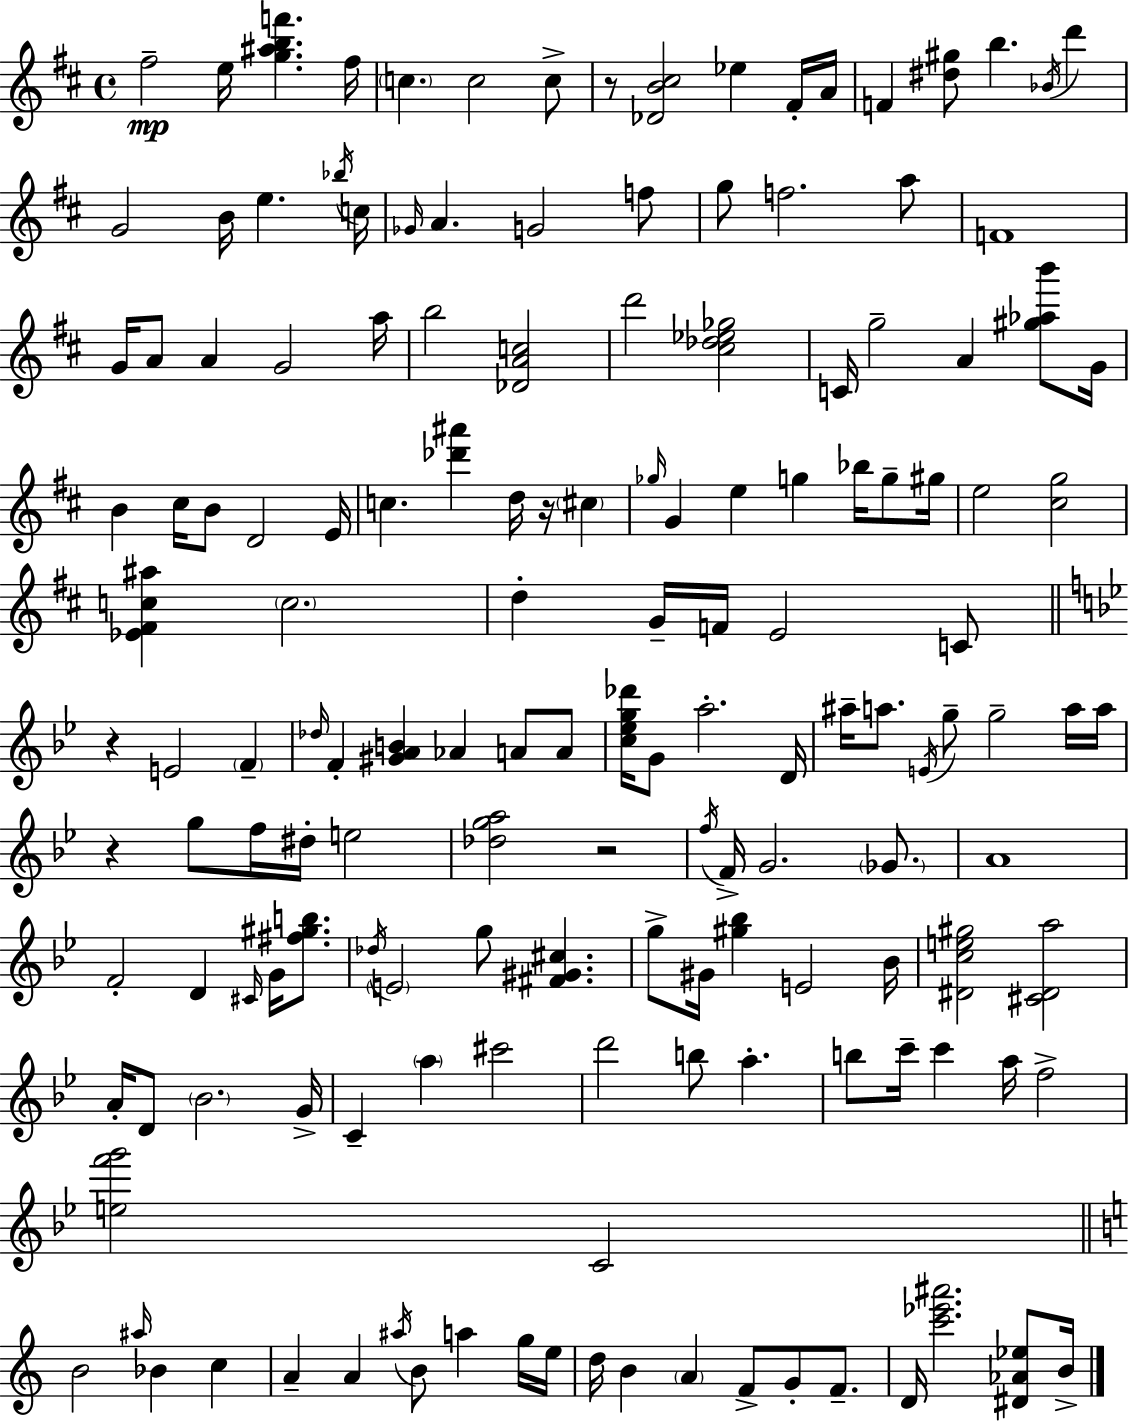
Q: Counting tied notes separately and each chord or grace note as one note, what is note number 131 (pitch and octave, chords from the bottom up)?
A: B4